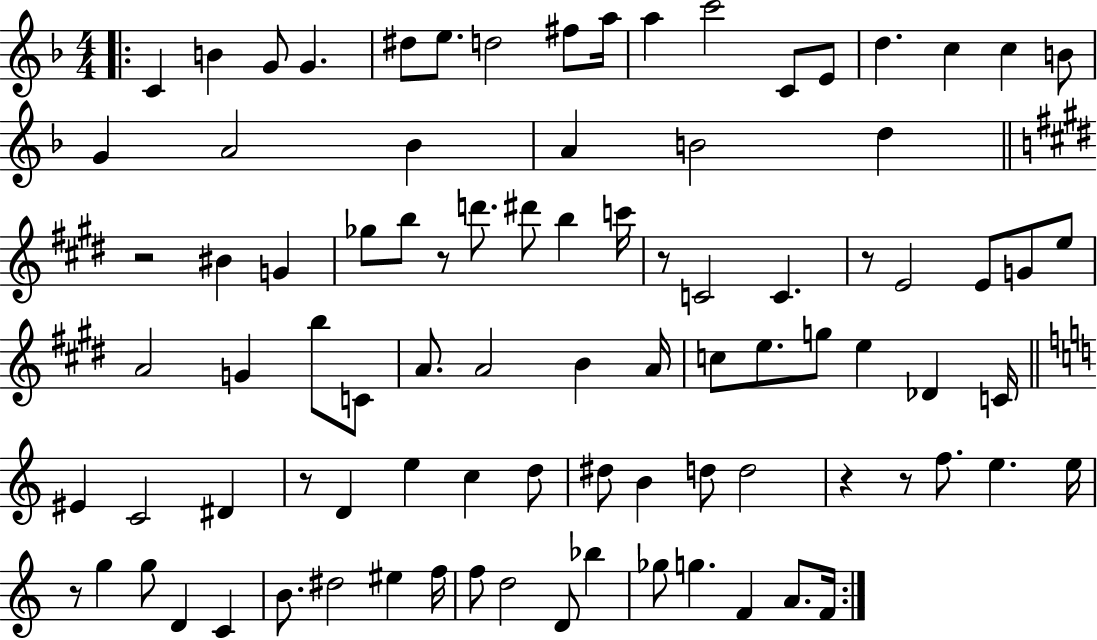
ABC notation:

X:1
T:
M:4/4
L:1/8
K:F
|: C2 =B2 G G3 | ^d e3/2 =d4 ^f a/2 | a2 c'4 C E | d3 c2 c2 =B |
G2 A4 B2 | A2 =B4 d2 ||
K:E
z4 ^B2 =G2 | _g b z =d'3/2 ^d' b2 =c'/2 | z =C4 =C3 | z E4 E =G e |
A4 =G2 b =C | A3/2 A4 B2 A/2 | =c e3/2 =g e2 _D2 =C/2 ||
K:C
^E2 C4 ^D2 | z D2 e2 c2 d | ^d B2 =d =d4 | z2 z f3/2 e3 e/2 |
z g2 g D2 C2 | B3/2 ^d4 ^e2 f/2 | f d4 D _b2 | _g =g3 F2 A3/2 F/2 :|